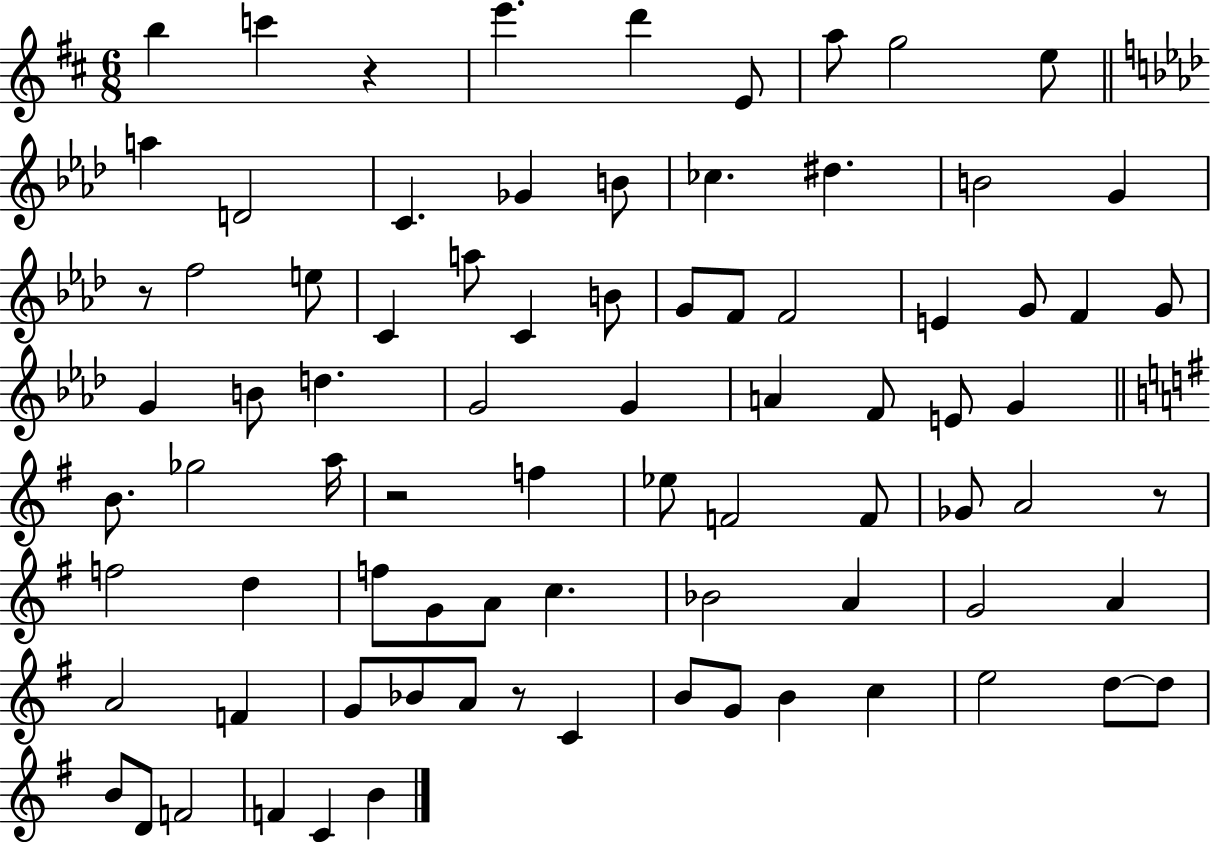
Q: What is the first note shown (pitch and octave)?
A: B5